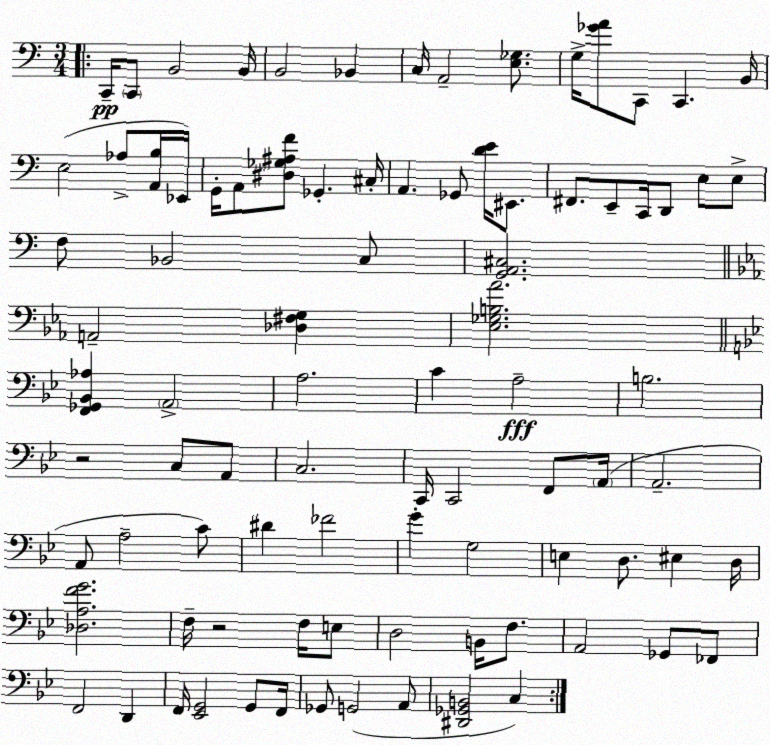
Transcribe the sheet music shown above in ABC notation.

X:1
T:
M:3/4
L:1/8
K:C clef=bass
|: !pp!!tenuto!C,,/2 C,, B,,4 B,,/2 | B,,4 _B,,2 | C,/2 !tenuto!A,,4 [E,_G,]3/2 | !accent!G,/2 [_GA] C,, C,,3 B,,/2 |
(E,4 !accent!_A, [=A,,B,]/2 _E,,/2) | .G,,/2 A,, [^D,_G,^A,F] ._G,,3 .^C,/2 | A,,3 _G,, [DE]/2 ^E,,3/2 | ^F,,3/2 !tenuto!E,, C,,/2 D,, E, !accent!E, |
F, _B,,4 C, | [G,,A,,^C,]6 ||
K:Eb clef=bass
!tenuto!=A,,4 [_D,^F,G,]2 | [E,_G,=B,A]6 ||
K:Gm clef=bass
[F,,_G,,B,,_A,]2 !accent!=A,,4 | A,6 | C2 !fff!!tenuto!A,4 | =B,6 |
z4 C, A,, | C,6 | C,,/2 C,,4 F,, (A,,/2 | !tenuto!A,,6 |
A,, !tenuto!A,4 C) | ^D2 _F4 | .G2 G,4 | =E,2 D,3/2 ^E,2 D,/2 |
[_D,A,FG]6 | !tenuto!F,/2 z4 F,/2 =E, | D,4 =B,,/2 F,3/2 | A,,4 _G,, _F,, |
F,,4 D,,2 | F,,/2 [E,,G,,]4 G,, F,,/2 | _G,, (=G,,4 A,, | [^D,,_G,,=B,,]4 C,2) :|